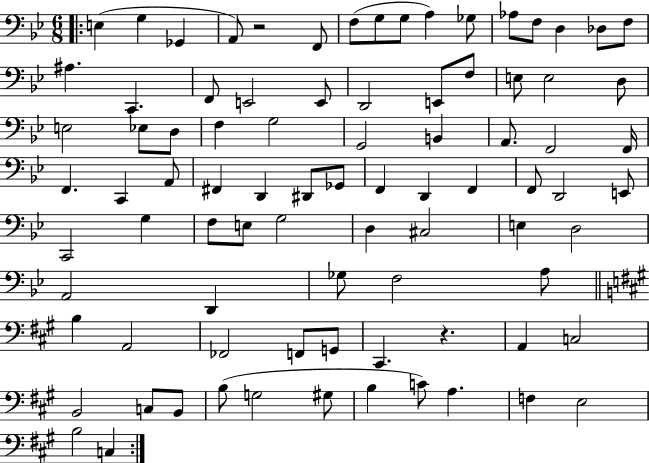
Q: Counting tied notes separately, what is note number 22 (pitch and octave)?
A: E2